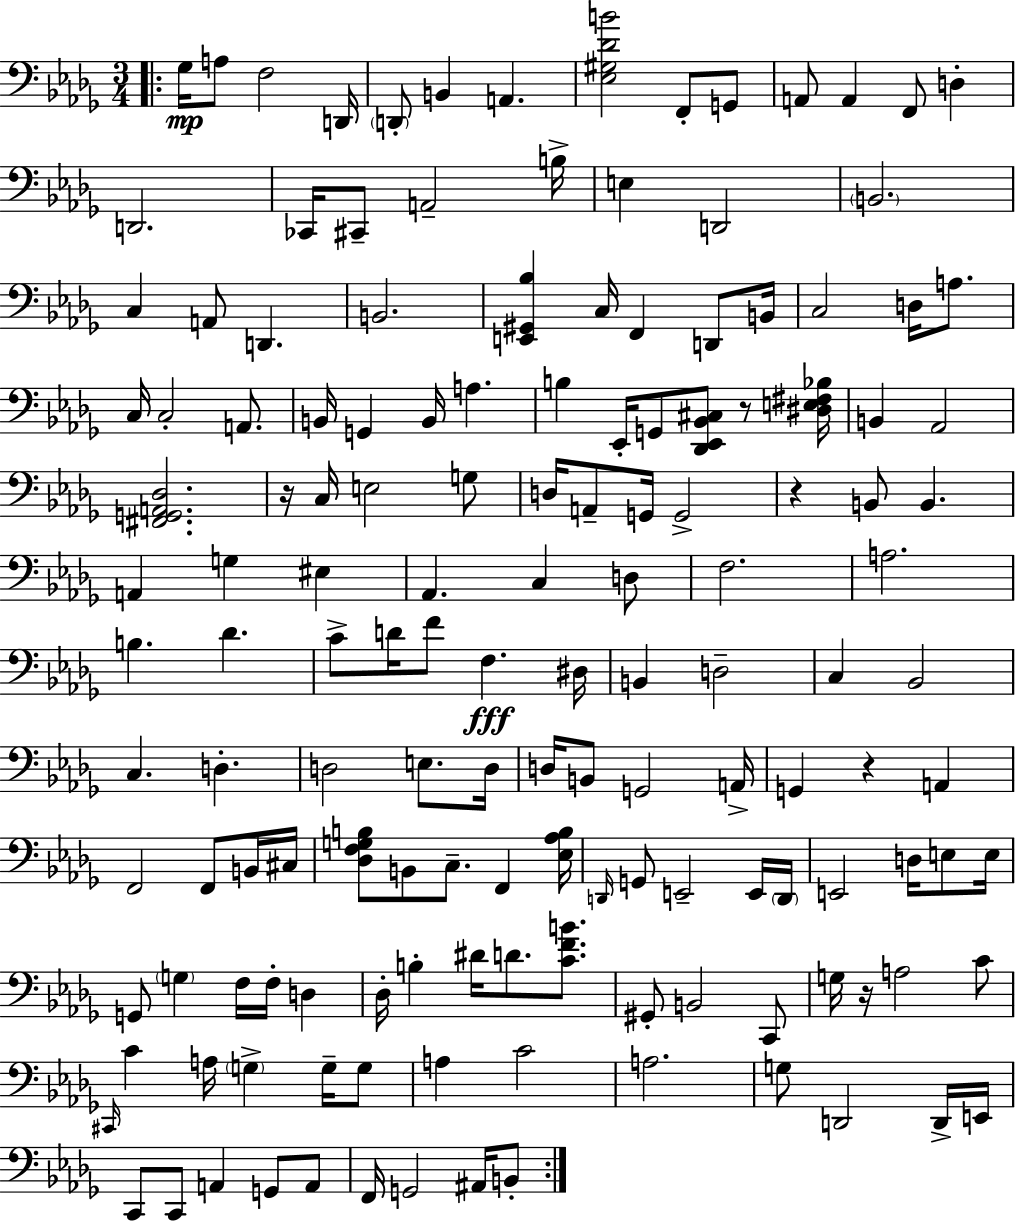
Gb3/s A3/e F3/h D2/s D2/e B2/q A2/q. [Eb3,G#3,Db4,B4]/h F2/e G2/e A2/e A2/q F2/e D3/q D2/h. Cb2/s C#2/e A2/h B3/s E3/q D2/h B2/h. C3/q A2/e D2/q. B2/h. [E2,G#2,Bb3]/q C3/s F2/q D2/e B2/s C3/h D3/s A3/e. C3/s C3/h A2/e. B2/s G2/q B2/s A3/q. B3/q Eb2/s G2/e [Db2,Eb2,Bb2,C#3]/e R/e [D#3,E3,F#3,Bb3]/s B2/q Ab2/h [F#2,G2,A2,Db3]/h. R/s C3/s E3/h G3/e D3/s A2/e G2/s G2/h R/q B2/e B2/q. A2/q G3/q E#3/q Ab2/q. C3/q D3/e F3/h. A3/h. B3/q. Db4/q. C4/e D4/s F4/e F3/q. D#3/s B2/q D3/h C3/q Bb2/h C3/q. D3/q. D3/h E3/e. D3/s D3/s B2/e G2/h A2/s G2/q R/q A2/q F2/h F2/e B2/s C#3/s [Db3,F3,G3,B3]/e B2/e C3/e. F2/q [Eb3,Ab3,B3]/s {D2/s} G2/e E2/h E2/s D2/s E2/h D3/s E3/e E3/s G2/e G3/q F3/s F3/s D3/q Db3/s B3/q D#4/s D4/e. [C4,F4,B4]/e. G#2/e B2/h C2/e G3/s R/s A3/h C4/e {C#2/s} C4/q A3/s G3/q G3/s G3/e A3/q C4/h A3/h. G3/e D2/h D2/s E2/s C2/e C2/e A2/q G2/e A2/e F2/s G2/h A#2/s B2/e